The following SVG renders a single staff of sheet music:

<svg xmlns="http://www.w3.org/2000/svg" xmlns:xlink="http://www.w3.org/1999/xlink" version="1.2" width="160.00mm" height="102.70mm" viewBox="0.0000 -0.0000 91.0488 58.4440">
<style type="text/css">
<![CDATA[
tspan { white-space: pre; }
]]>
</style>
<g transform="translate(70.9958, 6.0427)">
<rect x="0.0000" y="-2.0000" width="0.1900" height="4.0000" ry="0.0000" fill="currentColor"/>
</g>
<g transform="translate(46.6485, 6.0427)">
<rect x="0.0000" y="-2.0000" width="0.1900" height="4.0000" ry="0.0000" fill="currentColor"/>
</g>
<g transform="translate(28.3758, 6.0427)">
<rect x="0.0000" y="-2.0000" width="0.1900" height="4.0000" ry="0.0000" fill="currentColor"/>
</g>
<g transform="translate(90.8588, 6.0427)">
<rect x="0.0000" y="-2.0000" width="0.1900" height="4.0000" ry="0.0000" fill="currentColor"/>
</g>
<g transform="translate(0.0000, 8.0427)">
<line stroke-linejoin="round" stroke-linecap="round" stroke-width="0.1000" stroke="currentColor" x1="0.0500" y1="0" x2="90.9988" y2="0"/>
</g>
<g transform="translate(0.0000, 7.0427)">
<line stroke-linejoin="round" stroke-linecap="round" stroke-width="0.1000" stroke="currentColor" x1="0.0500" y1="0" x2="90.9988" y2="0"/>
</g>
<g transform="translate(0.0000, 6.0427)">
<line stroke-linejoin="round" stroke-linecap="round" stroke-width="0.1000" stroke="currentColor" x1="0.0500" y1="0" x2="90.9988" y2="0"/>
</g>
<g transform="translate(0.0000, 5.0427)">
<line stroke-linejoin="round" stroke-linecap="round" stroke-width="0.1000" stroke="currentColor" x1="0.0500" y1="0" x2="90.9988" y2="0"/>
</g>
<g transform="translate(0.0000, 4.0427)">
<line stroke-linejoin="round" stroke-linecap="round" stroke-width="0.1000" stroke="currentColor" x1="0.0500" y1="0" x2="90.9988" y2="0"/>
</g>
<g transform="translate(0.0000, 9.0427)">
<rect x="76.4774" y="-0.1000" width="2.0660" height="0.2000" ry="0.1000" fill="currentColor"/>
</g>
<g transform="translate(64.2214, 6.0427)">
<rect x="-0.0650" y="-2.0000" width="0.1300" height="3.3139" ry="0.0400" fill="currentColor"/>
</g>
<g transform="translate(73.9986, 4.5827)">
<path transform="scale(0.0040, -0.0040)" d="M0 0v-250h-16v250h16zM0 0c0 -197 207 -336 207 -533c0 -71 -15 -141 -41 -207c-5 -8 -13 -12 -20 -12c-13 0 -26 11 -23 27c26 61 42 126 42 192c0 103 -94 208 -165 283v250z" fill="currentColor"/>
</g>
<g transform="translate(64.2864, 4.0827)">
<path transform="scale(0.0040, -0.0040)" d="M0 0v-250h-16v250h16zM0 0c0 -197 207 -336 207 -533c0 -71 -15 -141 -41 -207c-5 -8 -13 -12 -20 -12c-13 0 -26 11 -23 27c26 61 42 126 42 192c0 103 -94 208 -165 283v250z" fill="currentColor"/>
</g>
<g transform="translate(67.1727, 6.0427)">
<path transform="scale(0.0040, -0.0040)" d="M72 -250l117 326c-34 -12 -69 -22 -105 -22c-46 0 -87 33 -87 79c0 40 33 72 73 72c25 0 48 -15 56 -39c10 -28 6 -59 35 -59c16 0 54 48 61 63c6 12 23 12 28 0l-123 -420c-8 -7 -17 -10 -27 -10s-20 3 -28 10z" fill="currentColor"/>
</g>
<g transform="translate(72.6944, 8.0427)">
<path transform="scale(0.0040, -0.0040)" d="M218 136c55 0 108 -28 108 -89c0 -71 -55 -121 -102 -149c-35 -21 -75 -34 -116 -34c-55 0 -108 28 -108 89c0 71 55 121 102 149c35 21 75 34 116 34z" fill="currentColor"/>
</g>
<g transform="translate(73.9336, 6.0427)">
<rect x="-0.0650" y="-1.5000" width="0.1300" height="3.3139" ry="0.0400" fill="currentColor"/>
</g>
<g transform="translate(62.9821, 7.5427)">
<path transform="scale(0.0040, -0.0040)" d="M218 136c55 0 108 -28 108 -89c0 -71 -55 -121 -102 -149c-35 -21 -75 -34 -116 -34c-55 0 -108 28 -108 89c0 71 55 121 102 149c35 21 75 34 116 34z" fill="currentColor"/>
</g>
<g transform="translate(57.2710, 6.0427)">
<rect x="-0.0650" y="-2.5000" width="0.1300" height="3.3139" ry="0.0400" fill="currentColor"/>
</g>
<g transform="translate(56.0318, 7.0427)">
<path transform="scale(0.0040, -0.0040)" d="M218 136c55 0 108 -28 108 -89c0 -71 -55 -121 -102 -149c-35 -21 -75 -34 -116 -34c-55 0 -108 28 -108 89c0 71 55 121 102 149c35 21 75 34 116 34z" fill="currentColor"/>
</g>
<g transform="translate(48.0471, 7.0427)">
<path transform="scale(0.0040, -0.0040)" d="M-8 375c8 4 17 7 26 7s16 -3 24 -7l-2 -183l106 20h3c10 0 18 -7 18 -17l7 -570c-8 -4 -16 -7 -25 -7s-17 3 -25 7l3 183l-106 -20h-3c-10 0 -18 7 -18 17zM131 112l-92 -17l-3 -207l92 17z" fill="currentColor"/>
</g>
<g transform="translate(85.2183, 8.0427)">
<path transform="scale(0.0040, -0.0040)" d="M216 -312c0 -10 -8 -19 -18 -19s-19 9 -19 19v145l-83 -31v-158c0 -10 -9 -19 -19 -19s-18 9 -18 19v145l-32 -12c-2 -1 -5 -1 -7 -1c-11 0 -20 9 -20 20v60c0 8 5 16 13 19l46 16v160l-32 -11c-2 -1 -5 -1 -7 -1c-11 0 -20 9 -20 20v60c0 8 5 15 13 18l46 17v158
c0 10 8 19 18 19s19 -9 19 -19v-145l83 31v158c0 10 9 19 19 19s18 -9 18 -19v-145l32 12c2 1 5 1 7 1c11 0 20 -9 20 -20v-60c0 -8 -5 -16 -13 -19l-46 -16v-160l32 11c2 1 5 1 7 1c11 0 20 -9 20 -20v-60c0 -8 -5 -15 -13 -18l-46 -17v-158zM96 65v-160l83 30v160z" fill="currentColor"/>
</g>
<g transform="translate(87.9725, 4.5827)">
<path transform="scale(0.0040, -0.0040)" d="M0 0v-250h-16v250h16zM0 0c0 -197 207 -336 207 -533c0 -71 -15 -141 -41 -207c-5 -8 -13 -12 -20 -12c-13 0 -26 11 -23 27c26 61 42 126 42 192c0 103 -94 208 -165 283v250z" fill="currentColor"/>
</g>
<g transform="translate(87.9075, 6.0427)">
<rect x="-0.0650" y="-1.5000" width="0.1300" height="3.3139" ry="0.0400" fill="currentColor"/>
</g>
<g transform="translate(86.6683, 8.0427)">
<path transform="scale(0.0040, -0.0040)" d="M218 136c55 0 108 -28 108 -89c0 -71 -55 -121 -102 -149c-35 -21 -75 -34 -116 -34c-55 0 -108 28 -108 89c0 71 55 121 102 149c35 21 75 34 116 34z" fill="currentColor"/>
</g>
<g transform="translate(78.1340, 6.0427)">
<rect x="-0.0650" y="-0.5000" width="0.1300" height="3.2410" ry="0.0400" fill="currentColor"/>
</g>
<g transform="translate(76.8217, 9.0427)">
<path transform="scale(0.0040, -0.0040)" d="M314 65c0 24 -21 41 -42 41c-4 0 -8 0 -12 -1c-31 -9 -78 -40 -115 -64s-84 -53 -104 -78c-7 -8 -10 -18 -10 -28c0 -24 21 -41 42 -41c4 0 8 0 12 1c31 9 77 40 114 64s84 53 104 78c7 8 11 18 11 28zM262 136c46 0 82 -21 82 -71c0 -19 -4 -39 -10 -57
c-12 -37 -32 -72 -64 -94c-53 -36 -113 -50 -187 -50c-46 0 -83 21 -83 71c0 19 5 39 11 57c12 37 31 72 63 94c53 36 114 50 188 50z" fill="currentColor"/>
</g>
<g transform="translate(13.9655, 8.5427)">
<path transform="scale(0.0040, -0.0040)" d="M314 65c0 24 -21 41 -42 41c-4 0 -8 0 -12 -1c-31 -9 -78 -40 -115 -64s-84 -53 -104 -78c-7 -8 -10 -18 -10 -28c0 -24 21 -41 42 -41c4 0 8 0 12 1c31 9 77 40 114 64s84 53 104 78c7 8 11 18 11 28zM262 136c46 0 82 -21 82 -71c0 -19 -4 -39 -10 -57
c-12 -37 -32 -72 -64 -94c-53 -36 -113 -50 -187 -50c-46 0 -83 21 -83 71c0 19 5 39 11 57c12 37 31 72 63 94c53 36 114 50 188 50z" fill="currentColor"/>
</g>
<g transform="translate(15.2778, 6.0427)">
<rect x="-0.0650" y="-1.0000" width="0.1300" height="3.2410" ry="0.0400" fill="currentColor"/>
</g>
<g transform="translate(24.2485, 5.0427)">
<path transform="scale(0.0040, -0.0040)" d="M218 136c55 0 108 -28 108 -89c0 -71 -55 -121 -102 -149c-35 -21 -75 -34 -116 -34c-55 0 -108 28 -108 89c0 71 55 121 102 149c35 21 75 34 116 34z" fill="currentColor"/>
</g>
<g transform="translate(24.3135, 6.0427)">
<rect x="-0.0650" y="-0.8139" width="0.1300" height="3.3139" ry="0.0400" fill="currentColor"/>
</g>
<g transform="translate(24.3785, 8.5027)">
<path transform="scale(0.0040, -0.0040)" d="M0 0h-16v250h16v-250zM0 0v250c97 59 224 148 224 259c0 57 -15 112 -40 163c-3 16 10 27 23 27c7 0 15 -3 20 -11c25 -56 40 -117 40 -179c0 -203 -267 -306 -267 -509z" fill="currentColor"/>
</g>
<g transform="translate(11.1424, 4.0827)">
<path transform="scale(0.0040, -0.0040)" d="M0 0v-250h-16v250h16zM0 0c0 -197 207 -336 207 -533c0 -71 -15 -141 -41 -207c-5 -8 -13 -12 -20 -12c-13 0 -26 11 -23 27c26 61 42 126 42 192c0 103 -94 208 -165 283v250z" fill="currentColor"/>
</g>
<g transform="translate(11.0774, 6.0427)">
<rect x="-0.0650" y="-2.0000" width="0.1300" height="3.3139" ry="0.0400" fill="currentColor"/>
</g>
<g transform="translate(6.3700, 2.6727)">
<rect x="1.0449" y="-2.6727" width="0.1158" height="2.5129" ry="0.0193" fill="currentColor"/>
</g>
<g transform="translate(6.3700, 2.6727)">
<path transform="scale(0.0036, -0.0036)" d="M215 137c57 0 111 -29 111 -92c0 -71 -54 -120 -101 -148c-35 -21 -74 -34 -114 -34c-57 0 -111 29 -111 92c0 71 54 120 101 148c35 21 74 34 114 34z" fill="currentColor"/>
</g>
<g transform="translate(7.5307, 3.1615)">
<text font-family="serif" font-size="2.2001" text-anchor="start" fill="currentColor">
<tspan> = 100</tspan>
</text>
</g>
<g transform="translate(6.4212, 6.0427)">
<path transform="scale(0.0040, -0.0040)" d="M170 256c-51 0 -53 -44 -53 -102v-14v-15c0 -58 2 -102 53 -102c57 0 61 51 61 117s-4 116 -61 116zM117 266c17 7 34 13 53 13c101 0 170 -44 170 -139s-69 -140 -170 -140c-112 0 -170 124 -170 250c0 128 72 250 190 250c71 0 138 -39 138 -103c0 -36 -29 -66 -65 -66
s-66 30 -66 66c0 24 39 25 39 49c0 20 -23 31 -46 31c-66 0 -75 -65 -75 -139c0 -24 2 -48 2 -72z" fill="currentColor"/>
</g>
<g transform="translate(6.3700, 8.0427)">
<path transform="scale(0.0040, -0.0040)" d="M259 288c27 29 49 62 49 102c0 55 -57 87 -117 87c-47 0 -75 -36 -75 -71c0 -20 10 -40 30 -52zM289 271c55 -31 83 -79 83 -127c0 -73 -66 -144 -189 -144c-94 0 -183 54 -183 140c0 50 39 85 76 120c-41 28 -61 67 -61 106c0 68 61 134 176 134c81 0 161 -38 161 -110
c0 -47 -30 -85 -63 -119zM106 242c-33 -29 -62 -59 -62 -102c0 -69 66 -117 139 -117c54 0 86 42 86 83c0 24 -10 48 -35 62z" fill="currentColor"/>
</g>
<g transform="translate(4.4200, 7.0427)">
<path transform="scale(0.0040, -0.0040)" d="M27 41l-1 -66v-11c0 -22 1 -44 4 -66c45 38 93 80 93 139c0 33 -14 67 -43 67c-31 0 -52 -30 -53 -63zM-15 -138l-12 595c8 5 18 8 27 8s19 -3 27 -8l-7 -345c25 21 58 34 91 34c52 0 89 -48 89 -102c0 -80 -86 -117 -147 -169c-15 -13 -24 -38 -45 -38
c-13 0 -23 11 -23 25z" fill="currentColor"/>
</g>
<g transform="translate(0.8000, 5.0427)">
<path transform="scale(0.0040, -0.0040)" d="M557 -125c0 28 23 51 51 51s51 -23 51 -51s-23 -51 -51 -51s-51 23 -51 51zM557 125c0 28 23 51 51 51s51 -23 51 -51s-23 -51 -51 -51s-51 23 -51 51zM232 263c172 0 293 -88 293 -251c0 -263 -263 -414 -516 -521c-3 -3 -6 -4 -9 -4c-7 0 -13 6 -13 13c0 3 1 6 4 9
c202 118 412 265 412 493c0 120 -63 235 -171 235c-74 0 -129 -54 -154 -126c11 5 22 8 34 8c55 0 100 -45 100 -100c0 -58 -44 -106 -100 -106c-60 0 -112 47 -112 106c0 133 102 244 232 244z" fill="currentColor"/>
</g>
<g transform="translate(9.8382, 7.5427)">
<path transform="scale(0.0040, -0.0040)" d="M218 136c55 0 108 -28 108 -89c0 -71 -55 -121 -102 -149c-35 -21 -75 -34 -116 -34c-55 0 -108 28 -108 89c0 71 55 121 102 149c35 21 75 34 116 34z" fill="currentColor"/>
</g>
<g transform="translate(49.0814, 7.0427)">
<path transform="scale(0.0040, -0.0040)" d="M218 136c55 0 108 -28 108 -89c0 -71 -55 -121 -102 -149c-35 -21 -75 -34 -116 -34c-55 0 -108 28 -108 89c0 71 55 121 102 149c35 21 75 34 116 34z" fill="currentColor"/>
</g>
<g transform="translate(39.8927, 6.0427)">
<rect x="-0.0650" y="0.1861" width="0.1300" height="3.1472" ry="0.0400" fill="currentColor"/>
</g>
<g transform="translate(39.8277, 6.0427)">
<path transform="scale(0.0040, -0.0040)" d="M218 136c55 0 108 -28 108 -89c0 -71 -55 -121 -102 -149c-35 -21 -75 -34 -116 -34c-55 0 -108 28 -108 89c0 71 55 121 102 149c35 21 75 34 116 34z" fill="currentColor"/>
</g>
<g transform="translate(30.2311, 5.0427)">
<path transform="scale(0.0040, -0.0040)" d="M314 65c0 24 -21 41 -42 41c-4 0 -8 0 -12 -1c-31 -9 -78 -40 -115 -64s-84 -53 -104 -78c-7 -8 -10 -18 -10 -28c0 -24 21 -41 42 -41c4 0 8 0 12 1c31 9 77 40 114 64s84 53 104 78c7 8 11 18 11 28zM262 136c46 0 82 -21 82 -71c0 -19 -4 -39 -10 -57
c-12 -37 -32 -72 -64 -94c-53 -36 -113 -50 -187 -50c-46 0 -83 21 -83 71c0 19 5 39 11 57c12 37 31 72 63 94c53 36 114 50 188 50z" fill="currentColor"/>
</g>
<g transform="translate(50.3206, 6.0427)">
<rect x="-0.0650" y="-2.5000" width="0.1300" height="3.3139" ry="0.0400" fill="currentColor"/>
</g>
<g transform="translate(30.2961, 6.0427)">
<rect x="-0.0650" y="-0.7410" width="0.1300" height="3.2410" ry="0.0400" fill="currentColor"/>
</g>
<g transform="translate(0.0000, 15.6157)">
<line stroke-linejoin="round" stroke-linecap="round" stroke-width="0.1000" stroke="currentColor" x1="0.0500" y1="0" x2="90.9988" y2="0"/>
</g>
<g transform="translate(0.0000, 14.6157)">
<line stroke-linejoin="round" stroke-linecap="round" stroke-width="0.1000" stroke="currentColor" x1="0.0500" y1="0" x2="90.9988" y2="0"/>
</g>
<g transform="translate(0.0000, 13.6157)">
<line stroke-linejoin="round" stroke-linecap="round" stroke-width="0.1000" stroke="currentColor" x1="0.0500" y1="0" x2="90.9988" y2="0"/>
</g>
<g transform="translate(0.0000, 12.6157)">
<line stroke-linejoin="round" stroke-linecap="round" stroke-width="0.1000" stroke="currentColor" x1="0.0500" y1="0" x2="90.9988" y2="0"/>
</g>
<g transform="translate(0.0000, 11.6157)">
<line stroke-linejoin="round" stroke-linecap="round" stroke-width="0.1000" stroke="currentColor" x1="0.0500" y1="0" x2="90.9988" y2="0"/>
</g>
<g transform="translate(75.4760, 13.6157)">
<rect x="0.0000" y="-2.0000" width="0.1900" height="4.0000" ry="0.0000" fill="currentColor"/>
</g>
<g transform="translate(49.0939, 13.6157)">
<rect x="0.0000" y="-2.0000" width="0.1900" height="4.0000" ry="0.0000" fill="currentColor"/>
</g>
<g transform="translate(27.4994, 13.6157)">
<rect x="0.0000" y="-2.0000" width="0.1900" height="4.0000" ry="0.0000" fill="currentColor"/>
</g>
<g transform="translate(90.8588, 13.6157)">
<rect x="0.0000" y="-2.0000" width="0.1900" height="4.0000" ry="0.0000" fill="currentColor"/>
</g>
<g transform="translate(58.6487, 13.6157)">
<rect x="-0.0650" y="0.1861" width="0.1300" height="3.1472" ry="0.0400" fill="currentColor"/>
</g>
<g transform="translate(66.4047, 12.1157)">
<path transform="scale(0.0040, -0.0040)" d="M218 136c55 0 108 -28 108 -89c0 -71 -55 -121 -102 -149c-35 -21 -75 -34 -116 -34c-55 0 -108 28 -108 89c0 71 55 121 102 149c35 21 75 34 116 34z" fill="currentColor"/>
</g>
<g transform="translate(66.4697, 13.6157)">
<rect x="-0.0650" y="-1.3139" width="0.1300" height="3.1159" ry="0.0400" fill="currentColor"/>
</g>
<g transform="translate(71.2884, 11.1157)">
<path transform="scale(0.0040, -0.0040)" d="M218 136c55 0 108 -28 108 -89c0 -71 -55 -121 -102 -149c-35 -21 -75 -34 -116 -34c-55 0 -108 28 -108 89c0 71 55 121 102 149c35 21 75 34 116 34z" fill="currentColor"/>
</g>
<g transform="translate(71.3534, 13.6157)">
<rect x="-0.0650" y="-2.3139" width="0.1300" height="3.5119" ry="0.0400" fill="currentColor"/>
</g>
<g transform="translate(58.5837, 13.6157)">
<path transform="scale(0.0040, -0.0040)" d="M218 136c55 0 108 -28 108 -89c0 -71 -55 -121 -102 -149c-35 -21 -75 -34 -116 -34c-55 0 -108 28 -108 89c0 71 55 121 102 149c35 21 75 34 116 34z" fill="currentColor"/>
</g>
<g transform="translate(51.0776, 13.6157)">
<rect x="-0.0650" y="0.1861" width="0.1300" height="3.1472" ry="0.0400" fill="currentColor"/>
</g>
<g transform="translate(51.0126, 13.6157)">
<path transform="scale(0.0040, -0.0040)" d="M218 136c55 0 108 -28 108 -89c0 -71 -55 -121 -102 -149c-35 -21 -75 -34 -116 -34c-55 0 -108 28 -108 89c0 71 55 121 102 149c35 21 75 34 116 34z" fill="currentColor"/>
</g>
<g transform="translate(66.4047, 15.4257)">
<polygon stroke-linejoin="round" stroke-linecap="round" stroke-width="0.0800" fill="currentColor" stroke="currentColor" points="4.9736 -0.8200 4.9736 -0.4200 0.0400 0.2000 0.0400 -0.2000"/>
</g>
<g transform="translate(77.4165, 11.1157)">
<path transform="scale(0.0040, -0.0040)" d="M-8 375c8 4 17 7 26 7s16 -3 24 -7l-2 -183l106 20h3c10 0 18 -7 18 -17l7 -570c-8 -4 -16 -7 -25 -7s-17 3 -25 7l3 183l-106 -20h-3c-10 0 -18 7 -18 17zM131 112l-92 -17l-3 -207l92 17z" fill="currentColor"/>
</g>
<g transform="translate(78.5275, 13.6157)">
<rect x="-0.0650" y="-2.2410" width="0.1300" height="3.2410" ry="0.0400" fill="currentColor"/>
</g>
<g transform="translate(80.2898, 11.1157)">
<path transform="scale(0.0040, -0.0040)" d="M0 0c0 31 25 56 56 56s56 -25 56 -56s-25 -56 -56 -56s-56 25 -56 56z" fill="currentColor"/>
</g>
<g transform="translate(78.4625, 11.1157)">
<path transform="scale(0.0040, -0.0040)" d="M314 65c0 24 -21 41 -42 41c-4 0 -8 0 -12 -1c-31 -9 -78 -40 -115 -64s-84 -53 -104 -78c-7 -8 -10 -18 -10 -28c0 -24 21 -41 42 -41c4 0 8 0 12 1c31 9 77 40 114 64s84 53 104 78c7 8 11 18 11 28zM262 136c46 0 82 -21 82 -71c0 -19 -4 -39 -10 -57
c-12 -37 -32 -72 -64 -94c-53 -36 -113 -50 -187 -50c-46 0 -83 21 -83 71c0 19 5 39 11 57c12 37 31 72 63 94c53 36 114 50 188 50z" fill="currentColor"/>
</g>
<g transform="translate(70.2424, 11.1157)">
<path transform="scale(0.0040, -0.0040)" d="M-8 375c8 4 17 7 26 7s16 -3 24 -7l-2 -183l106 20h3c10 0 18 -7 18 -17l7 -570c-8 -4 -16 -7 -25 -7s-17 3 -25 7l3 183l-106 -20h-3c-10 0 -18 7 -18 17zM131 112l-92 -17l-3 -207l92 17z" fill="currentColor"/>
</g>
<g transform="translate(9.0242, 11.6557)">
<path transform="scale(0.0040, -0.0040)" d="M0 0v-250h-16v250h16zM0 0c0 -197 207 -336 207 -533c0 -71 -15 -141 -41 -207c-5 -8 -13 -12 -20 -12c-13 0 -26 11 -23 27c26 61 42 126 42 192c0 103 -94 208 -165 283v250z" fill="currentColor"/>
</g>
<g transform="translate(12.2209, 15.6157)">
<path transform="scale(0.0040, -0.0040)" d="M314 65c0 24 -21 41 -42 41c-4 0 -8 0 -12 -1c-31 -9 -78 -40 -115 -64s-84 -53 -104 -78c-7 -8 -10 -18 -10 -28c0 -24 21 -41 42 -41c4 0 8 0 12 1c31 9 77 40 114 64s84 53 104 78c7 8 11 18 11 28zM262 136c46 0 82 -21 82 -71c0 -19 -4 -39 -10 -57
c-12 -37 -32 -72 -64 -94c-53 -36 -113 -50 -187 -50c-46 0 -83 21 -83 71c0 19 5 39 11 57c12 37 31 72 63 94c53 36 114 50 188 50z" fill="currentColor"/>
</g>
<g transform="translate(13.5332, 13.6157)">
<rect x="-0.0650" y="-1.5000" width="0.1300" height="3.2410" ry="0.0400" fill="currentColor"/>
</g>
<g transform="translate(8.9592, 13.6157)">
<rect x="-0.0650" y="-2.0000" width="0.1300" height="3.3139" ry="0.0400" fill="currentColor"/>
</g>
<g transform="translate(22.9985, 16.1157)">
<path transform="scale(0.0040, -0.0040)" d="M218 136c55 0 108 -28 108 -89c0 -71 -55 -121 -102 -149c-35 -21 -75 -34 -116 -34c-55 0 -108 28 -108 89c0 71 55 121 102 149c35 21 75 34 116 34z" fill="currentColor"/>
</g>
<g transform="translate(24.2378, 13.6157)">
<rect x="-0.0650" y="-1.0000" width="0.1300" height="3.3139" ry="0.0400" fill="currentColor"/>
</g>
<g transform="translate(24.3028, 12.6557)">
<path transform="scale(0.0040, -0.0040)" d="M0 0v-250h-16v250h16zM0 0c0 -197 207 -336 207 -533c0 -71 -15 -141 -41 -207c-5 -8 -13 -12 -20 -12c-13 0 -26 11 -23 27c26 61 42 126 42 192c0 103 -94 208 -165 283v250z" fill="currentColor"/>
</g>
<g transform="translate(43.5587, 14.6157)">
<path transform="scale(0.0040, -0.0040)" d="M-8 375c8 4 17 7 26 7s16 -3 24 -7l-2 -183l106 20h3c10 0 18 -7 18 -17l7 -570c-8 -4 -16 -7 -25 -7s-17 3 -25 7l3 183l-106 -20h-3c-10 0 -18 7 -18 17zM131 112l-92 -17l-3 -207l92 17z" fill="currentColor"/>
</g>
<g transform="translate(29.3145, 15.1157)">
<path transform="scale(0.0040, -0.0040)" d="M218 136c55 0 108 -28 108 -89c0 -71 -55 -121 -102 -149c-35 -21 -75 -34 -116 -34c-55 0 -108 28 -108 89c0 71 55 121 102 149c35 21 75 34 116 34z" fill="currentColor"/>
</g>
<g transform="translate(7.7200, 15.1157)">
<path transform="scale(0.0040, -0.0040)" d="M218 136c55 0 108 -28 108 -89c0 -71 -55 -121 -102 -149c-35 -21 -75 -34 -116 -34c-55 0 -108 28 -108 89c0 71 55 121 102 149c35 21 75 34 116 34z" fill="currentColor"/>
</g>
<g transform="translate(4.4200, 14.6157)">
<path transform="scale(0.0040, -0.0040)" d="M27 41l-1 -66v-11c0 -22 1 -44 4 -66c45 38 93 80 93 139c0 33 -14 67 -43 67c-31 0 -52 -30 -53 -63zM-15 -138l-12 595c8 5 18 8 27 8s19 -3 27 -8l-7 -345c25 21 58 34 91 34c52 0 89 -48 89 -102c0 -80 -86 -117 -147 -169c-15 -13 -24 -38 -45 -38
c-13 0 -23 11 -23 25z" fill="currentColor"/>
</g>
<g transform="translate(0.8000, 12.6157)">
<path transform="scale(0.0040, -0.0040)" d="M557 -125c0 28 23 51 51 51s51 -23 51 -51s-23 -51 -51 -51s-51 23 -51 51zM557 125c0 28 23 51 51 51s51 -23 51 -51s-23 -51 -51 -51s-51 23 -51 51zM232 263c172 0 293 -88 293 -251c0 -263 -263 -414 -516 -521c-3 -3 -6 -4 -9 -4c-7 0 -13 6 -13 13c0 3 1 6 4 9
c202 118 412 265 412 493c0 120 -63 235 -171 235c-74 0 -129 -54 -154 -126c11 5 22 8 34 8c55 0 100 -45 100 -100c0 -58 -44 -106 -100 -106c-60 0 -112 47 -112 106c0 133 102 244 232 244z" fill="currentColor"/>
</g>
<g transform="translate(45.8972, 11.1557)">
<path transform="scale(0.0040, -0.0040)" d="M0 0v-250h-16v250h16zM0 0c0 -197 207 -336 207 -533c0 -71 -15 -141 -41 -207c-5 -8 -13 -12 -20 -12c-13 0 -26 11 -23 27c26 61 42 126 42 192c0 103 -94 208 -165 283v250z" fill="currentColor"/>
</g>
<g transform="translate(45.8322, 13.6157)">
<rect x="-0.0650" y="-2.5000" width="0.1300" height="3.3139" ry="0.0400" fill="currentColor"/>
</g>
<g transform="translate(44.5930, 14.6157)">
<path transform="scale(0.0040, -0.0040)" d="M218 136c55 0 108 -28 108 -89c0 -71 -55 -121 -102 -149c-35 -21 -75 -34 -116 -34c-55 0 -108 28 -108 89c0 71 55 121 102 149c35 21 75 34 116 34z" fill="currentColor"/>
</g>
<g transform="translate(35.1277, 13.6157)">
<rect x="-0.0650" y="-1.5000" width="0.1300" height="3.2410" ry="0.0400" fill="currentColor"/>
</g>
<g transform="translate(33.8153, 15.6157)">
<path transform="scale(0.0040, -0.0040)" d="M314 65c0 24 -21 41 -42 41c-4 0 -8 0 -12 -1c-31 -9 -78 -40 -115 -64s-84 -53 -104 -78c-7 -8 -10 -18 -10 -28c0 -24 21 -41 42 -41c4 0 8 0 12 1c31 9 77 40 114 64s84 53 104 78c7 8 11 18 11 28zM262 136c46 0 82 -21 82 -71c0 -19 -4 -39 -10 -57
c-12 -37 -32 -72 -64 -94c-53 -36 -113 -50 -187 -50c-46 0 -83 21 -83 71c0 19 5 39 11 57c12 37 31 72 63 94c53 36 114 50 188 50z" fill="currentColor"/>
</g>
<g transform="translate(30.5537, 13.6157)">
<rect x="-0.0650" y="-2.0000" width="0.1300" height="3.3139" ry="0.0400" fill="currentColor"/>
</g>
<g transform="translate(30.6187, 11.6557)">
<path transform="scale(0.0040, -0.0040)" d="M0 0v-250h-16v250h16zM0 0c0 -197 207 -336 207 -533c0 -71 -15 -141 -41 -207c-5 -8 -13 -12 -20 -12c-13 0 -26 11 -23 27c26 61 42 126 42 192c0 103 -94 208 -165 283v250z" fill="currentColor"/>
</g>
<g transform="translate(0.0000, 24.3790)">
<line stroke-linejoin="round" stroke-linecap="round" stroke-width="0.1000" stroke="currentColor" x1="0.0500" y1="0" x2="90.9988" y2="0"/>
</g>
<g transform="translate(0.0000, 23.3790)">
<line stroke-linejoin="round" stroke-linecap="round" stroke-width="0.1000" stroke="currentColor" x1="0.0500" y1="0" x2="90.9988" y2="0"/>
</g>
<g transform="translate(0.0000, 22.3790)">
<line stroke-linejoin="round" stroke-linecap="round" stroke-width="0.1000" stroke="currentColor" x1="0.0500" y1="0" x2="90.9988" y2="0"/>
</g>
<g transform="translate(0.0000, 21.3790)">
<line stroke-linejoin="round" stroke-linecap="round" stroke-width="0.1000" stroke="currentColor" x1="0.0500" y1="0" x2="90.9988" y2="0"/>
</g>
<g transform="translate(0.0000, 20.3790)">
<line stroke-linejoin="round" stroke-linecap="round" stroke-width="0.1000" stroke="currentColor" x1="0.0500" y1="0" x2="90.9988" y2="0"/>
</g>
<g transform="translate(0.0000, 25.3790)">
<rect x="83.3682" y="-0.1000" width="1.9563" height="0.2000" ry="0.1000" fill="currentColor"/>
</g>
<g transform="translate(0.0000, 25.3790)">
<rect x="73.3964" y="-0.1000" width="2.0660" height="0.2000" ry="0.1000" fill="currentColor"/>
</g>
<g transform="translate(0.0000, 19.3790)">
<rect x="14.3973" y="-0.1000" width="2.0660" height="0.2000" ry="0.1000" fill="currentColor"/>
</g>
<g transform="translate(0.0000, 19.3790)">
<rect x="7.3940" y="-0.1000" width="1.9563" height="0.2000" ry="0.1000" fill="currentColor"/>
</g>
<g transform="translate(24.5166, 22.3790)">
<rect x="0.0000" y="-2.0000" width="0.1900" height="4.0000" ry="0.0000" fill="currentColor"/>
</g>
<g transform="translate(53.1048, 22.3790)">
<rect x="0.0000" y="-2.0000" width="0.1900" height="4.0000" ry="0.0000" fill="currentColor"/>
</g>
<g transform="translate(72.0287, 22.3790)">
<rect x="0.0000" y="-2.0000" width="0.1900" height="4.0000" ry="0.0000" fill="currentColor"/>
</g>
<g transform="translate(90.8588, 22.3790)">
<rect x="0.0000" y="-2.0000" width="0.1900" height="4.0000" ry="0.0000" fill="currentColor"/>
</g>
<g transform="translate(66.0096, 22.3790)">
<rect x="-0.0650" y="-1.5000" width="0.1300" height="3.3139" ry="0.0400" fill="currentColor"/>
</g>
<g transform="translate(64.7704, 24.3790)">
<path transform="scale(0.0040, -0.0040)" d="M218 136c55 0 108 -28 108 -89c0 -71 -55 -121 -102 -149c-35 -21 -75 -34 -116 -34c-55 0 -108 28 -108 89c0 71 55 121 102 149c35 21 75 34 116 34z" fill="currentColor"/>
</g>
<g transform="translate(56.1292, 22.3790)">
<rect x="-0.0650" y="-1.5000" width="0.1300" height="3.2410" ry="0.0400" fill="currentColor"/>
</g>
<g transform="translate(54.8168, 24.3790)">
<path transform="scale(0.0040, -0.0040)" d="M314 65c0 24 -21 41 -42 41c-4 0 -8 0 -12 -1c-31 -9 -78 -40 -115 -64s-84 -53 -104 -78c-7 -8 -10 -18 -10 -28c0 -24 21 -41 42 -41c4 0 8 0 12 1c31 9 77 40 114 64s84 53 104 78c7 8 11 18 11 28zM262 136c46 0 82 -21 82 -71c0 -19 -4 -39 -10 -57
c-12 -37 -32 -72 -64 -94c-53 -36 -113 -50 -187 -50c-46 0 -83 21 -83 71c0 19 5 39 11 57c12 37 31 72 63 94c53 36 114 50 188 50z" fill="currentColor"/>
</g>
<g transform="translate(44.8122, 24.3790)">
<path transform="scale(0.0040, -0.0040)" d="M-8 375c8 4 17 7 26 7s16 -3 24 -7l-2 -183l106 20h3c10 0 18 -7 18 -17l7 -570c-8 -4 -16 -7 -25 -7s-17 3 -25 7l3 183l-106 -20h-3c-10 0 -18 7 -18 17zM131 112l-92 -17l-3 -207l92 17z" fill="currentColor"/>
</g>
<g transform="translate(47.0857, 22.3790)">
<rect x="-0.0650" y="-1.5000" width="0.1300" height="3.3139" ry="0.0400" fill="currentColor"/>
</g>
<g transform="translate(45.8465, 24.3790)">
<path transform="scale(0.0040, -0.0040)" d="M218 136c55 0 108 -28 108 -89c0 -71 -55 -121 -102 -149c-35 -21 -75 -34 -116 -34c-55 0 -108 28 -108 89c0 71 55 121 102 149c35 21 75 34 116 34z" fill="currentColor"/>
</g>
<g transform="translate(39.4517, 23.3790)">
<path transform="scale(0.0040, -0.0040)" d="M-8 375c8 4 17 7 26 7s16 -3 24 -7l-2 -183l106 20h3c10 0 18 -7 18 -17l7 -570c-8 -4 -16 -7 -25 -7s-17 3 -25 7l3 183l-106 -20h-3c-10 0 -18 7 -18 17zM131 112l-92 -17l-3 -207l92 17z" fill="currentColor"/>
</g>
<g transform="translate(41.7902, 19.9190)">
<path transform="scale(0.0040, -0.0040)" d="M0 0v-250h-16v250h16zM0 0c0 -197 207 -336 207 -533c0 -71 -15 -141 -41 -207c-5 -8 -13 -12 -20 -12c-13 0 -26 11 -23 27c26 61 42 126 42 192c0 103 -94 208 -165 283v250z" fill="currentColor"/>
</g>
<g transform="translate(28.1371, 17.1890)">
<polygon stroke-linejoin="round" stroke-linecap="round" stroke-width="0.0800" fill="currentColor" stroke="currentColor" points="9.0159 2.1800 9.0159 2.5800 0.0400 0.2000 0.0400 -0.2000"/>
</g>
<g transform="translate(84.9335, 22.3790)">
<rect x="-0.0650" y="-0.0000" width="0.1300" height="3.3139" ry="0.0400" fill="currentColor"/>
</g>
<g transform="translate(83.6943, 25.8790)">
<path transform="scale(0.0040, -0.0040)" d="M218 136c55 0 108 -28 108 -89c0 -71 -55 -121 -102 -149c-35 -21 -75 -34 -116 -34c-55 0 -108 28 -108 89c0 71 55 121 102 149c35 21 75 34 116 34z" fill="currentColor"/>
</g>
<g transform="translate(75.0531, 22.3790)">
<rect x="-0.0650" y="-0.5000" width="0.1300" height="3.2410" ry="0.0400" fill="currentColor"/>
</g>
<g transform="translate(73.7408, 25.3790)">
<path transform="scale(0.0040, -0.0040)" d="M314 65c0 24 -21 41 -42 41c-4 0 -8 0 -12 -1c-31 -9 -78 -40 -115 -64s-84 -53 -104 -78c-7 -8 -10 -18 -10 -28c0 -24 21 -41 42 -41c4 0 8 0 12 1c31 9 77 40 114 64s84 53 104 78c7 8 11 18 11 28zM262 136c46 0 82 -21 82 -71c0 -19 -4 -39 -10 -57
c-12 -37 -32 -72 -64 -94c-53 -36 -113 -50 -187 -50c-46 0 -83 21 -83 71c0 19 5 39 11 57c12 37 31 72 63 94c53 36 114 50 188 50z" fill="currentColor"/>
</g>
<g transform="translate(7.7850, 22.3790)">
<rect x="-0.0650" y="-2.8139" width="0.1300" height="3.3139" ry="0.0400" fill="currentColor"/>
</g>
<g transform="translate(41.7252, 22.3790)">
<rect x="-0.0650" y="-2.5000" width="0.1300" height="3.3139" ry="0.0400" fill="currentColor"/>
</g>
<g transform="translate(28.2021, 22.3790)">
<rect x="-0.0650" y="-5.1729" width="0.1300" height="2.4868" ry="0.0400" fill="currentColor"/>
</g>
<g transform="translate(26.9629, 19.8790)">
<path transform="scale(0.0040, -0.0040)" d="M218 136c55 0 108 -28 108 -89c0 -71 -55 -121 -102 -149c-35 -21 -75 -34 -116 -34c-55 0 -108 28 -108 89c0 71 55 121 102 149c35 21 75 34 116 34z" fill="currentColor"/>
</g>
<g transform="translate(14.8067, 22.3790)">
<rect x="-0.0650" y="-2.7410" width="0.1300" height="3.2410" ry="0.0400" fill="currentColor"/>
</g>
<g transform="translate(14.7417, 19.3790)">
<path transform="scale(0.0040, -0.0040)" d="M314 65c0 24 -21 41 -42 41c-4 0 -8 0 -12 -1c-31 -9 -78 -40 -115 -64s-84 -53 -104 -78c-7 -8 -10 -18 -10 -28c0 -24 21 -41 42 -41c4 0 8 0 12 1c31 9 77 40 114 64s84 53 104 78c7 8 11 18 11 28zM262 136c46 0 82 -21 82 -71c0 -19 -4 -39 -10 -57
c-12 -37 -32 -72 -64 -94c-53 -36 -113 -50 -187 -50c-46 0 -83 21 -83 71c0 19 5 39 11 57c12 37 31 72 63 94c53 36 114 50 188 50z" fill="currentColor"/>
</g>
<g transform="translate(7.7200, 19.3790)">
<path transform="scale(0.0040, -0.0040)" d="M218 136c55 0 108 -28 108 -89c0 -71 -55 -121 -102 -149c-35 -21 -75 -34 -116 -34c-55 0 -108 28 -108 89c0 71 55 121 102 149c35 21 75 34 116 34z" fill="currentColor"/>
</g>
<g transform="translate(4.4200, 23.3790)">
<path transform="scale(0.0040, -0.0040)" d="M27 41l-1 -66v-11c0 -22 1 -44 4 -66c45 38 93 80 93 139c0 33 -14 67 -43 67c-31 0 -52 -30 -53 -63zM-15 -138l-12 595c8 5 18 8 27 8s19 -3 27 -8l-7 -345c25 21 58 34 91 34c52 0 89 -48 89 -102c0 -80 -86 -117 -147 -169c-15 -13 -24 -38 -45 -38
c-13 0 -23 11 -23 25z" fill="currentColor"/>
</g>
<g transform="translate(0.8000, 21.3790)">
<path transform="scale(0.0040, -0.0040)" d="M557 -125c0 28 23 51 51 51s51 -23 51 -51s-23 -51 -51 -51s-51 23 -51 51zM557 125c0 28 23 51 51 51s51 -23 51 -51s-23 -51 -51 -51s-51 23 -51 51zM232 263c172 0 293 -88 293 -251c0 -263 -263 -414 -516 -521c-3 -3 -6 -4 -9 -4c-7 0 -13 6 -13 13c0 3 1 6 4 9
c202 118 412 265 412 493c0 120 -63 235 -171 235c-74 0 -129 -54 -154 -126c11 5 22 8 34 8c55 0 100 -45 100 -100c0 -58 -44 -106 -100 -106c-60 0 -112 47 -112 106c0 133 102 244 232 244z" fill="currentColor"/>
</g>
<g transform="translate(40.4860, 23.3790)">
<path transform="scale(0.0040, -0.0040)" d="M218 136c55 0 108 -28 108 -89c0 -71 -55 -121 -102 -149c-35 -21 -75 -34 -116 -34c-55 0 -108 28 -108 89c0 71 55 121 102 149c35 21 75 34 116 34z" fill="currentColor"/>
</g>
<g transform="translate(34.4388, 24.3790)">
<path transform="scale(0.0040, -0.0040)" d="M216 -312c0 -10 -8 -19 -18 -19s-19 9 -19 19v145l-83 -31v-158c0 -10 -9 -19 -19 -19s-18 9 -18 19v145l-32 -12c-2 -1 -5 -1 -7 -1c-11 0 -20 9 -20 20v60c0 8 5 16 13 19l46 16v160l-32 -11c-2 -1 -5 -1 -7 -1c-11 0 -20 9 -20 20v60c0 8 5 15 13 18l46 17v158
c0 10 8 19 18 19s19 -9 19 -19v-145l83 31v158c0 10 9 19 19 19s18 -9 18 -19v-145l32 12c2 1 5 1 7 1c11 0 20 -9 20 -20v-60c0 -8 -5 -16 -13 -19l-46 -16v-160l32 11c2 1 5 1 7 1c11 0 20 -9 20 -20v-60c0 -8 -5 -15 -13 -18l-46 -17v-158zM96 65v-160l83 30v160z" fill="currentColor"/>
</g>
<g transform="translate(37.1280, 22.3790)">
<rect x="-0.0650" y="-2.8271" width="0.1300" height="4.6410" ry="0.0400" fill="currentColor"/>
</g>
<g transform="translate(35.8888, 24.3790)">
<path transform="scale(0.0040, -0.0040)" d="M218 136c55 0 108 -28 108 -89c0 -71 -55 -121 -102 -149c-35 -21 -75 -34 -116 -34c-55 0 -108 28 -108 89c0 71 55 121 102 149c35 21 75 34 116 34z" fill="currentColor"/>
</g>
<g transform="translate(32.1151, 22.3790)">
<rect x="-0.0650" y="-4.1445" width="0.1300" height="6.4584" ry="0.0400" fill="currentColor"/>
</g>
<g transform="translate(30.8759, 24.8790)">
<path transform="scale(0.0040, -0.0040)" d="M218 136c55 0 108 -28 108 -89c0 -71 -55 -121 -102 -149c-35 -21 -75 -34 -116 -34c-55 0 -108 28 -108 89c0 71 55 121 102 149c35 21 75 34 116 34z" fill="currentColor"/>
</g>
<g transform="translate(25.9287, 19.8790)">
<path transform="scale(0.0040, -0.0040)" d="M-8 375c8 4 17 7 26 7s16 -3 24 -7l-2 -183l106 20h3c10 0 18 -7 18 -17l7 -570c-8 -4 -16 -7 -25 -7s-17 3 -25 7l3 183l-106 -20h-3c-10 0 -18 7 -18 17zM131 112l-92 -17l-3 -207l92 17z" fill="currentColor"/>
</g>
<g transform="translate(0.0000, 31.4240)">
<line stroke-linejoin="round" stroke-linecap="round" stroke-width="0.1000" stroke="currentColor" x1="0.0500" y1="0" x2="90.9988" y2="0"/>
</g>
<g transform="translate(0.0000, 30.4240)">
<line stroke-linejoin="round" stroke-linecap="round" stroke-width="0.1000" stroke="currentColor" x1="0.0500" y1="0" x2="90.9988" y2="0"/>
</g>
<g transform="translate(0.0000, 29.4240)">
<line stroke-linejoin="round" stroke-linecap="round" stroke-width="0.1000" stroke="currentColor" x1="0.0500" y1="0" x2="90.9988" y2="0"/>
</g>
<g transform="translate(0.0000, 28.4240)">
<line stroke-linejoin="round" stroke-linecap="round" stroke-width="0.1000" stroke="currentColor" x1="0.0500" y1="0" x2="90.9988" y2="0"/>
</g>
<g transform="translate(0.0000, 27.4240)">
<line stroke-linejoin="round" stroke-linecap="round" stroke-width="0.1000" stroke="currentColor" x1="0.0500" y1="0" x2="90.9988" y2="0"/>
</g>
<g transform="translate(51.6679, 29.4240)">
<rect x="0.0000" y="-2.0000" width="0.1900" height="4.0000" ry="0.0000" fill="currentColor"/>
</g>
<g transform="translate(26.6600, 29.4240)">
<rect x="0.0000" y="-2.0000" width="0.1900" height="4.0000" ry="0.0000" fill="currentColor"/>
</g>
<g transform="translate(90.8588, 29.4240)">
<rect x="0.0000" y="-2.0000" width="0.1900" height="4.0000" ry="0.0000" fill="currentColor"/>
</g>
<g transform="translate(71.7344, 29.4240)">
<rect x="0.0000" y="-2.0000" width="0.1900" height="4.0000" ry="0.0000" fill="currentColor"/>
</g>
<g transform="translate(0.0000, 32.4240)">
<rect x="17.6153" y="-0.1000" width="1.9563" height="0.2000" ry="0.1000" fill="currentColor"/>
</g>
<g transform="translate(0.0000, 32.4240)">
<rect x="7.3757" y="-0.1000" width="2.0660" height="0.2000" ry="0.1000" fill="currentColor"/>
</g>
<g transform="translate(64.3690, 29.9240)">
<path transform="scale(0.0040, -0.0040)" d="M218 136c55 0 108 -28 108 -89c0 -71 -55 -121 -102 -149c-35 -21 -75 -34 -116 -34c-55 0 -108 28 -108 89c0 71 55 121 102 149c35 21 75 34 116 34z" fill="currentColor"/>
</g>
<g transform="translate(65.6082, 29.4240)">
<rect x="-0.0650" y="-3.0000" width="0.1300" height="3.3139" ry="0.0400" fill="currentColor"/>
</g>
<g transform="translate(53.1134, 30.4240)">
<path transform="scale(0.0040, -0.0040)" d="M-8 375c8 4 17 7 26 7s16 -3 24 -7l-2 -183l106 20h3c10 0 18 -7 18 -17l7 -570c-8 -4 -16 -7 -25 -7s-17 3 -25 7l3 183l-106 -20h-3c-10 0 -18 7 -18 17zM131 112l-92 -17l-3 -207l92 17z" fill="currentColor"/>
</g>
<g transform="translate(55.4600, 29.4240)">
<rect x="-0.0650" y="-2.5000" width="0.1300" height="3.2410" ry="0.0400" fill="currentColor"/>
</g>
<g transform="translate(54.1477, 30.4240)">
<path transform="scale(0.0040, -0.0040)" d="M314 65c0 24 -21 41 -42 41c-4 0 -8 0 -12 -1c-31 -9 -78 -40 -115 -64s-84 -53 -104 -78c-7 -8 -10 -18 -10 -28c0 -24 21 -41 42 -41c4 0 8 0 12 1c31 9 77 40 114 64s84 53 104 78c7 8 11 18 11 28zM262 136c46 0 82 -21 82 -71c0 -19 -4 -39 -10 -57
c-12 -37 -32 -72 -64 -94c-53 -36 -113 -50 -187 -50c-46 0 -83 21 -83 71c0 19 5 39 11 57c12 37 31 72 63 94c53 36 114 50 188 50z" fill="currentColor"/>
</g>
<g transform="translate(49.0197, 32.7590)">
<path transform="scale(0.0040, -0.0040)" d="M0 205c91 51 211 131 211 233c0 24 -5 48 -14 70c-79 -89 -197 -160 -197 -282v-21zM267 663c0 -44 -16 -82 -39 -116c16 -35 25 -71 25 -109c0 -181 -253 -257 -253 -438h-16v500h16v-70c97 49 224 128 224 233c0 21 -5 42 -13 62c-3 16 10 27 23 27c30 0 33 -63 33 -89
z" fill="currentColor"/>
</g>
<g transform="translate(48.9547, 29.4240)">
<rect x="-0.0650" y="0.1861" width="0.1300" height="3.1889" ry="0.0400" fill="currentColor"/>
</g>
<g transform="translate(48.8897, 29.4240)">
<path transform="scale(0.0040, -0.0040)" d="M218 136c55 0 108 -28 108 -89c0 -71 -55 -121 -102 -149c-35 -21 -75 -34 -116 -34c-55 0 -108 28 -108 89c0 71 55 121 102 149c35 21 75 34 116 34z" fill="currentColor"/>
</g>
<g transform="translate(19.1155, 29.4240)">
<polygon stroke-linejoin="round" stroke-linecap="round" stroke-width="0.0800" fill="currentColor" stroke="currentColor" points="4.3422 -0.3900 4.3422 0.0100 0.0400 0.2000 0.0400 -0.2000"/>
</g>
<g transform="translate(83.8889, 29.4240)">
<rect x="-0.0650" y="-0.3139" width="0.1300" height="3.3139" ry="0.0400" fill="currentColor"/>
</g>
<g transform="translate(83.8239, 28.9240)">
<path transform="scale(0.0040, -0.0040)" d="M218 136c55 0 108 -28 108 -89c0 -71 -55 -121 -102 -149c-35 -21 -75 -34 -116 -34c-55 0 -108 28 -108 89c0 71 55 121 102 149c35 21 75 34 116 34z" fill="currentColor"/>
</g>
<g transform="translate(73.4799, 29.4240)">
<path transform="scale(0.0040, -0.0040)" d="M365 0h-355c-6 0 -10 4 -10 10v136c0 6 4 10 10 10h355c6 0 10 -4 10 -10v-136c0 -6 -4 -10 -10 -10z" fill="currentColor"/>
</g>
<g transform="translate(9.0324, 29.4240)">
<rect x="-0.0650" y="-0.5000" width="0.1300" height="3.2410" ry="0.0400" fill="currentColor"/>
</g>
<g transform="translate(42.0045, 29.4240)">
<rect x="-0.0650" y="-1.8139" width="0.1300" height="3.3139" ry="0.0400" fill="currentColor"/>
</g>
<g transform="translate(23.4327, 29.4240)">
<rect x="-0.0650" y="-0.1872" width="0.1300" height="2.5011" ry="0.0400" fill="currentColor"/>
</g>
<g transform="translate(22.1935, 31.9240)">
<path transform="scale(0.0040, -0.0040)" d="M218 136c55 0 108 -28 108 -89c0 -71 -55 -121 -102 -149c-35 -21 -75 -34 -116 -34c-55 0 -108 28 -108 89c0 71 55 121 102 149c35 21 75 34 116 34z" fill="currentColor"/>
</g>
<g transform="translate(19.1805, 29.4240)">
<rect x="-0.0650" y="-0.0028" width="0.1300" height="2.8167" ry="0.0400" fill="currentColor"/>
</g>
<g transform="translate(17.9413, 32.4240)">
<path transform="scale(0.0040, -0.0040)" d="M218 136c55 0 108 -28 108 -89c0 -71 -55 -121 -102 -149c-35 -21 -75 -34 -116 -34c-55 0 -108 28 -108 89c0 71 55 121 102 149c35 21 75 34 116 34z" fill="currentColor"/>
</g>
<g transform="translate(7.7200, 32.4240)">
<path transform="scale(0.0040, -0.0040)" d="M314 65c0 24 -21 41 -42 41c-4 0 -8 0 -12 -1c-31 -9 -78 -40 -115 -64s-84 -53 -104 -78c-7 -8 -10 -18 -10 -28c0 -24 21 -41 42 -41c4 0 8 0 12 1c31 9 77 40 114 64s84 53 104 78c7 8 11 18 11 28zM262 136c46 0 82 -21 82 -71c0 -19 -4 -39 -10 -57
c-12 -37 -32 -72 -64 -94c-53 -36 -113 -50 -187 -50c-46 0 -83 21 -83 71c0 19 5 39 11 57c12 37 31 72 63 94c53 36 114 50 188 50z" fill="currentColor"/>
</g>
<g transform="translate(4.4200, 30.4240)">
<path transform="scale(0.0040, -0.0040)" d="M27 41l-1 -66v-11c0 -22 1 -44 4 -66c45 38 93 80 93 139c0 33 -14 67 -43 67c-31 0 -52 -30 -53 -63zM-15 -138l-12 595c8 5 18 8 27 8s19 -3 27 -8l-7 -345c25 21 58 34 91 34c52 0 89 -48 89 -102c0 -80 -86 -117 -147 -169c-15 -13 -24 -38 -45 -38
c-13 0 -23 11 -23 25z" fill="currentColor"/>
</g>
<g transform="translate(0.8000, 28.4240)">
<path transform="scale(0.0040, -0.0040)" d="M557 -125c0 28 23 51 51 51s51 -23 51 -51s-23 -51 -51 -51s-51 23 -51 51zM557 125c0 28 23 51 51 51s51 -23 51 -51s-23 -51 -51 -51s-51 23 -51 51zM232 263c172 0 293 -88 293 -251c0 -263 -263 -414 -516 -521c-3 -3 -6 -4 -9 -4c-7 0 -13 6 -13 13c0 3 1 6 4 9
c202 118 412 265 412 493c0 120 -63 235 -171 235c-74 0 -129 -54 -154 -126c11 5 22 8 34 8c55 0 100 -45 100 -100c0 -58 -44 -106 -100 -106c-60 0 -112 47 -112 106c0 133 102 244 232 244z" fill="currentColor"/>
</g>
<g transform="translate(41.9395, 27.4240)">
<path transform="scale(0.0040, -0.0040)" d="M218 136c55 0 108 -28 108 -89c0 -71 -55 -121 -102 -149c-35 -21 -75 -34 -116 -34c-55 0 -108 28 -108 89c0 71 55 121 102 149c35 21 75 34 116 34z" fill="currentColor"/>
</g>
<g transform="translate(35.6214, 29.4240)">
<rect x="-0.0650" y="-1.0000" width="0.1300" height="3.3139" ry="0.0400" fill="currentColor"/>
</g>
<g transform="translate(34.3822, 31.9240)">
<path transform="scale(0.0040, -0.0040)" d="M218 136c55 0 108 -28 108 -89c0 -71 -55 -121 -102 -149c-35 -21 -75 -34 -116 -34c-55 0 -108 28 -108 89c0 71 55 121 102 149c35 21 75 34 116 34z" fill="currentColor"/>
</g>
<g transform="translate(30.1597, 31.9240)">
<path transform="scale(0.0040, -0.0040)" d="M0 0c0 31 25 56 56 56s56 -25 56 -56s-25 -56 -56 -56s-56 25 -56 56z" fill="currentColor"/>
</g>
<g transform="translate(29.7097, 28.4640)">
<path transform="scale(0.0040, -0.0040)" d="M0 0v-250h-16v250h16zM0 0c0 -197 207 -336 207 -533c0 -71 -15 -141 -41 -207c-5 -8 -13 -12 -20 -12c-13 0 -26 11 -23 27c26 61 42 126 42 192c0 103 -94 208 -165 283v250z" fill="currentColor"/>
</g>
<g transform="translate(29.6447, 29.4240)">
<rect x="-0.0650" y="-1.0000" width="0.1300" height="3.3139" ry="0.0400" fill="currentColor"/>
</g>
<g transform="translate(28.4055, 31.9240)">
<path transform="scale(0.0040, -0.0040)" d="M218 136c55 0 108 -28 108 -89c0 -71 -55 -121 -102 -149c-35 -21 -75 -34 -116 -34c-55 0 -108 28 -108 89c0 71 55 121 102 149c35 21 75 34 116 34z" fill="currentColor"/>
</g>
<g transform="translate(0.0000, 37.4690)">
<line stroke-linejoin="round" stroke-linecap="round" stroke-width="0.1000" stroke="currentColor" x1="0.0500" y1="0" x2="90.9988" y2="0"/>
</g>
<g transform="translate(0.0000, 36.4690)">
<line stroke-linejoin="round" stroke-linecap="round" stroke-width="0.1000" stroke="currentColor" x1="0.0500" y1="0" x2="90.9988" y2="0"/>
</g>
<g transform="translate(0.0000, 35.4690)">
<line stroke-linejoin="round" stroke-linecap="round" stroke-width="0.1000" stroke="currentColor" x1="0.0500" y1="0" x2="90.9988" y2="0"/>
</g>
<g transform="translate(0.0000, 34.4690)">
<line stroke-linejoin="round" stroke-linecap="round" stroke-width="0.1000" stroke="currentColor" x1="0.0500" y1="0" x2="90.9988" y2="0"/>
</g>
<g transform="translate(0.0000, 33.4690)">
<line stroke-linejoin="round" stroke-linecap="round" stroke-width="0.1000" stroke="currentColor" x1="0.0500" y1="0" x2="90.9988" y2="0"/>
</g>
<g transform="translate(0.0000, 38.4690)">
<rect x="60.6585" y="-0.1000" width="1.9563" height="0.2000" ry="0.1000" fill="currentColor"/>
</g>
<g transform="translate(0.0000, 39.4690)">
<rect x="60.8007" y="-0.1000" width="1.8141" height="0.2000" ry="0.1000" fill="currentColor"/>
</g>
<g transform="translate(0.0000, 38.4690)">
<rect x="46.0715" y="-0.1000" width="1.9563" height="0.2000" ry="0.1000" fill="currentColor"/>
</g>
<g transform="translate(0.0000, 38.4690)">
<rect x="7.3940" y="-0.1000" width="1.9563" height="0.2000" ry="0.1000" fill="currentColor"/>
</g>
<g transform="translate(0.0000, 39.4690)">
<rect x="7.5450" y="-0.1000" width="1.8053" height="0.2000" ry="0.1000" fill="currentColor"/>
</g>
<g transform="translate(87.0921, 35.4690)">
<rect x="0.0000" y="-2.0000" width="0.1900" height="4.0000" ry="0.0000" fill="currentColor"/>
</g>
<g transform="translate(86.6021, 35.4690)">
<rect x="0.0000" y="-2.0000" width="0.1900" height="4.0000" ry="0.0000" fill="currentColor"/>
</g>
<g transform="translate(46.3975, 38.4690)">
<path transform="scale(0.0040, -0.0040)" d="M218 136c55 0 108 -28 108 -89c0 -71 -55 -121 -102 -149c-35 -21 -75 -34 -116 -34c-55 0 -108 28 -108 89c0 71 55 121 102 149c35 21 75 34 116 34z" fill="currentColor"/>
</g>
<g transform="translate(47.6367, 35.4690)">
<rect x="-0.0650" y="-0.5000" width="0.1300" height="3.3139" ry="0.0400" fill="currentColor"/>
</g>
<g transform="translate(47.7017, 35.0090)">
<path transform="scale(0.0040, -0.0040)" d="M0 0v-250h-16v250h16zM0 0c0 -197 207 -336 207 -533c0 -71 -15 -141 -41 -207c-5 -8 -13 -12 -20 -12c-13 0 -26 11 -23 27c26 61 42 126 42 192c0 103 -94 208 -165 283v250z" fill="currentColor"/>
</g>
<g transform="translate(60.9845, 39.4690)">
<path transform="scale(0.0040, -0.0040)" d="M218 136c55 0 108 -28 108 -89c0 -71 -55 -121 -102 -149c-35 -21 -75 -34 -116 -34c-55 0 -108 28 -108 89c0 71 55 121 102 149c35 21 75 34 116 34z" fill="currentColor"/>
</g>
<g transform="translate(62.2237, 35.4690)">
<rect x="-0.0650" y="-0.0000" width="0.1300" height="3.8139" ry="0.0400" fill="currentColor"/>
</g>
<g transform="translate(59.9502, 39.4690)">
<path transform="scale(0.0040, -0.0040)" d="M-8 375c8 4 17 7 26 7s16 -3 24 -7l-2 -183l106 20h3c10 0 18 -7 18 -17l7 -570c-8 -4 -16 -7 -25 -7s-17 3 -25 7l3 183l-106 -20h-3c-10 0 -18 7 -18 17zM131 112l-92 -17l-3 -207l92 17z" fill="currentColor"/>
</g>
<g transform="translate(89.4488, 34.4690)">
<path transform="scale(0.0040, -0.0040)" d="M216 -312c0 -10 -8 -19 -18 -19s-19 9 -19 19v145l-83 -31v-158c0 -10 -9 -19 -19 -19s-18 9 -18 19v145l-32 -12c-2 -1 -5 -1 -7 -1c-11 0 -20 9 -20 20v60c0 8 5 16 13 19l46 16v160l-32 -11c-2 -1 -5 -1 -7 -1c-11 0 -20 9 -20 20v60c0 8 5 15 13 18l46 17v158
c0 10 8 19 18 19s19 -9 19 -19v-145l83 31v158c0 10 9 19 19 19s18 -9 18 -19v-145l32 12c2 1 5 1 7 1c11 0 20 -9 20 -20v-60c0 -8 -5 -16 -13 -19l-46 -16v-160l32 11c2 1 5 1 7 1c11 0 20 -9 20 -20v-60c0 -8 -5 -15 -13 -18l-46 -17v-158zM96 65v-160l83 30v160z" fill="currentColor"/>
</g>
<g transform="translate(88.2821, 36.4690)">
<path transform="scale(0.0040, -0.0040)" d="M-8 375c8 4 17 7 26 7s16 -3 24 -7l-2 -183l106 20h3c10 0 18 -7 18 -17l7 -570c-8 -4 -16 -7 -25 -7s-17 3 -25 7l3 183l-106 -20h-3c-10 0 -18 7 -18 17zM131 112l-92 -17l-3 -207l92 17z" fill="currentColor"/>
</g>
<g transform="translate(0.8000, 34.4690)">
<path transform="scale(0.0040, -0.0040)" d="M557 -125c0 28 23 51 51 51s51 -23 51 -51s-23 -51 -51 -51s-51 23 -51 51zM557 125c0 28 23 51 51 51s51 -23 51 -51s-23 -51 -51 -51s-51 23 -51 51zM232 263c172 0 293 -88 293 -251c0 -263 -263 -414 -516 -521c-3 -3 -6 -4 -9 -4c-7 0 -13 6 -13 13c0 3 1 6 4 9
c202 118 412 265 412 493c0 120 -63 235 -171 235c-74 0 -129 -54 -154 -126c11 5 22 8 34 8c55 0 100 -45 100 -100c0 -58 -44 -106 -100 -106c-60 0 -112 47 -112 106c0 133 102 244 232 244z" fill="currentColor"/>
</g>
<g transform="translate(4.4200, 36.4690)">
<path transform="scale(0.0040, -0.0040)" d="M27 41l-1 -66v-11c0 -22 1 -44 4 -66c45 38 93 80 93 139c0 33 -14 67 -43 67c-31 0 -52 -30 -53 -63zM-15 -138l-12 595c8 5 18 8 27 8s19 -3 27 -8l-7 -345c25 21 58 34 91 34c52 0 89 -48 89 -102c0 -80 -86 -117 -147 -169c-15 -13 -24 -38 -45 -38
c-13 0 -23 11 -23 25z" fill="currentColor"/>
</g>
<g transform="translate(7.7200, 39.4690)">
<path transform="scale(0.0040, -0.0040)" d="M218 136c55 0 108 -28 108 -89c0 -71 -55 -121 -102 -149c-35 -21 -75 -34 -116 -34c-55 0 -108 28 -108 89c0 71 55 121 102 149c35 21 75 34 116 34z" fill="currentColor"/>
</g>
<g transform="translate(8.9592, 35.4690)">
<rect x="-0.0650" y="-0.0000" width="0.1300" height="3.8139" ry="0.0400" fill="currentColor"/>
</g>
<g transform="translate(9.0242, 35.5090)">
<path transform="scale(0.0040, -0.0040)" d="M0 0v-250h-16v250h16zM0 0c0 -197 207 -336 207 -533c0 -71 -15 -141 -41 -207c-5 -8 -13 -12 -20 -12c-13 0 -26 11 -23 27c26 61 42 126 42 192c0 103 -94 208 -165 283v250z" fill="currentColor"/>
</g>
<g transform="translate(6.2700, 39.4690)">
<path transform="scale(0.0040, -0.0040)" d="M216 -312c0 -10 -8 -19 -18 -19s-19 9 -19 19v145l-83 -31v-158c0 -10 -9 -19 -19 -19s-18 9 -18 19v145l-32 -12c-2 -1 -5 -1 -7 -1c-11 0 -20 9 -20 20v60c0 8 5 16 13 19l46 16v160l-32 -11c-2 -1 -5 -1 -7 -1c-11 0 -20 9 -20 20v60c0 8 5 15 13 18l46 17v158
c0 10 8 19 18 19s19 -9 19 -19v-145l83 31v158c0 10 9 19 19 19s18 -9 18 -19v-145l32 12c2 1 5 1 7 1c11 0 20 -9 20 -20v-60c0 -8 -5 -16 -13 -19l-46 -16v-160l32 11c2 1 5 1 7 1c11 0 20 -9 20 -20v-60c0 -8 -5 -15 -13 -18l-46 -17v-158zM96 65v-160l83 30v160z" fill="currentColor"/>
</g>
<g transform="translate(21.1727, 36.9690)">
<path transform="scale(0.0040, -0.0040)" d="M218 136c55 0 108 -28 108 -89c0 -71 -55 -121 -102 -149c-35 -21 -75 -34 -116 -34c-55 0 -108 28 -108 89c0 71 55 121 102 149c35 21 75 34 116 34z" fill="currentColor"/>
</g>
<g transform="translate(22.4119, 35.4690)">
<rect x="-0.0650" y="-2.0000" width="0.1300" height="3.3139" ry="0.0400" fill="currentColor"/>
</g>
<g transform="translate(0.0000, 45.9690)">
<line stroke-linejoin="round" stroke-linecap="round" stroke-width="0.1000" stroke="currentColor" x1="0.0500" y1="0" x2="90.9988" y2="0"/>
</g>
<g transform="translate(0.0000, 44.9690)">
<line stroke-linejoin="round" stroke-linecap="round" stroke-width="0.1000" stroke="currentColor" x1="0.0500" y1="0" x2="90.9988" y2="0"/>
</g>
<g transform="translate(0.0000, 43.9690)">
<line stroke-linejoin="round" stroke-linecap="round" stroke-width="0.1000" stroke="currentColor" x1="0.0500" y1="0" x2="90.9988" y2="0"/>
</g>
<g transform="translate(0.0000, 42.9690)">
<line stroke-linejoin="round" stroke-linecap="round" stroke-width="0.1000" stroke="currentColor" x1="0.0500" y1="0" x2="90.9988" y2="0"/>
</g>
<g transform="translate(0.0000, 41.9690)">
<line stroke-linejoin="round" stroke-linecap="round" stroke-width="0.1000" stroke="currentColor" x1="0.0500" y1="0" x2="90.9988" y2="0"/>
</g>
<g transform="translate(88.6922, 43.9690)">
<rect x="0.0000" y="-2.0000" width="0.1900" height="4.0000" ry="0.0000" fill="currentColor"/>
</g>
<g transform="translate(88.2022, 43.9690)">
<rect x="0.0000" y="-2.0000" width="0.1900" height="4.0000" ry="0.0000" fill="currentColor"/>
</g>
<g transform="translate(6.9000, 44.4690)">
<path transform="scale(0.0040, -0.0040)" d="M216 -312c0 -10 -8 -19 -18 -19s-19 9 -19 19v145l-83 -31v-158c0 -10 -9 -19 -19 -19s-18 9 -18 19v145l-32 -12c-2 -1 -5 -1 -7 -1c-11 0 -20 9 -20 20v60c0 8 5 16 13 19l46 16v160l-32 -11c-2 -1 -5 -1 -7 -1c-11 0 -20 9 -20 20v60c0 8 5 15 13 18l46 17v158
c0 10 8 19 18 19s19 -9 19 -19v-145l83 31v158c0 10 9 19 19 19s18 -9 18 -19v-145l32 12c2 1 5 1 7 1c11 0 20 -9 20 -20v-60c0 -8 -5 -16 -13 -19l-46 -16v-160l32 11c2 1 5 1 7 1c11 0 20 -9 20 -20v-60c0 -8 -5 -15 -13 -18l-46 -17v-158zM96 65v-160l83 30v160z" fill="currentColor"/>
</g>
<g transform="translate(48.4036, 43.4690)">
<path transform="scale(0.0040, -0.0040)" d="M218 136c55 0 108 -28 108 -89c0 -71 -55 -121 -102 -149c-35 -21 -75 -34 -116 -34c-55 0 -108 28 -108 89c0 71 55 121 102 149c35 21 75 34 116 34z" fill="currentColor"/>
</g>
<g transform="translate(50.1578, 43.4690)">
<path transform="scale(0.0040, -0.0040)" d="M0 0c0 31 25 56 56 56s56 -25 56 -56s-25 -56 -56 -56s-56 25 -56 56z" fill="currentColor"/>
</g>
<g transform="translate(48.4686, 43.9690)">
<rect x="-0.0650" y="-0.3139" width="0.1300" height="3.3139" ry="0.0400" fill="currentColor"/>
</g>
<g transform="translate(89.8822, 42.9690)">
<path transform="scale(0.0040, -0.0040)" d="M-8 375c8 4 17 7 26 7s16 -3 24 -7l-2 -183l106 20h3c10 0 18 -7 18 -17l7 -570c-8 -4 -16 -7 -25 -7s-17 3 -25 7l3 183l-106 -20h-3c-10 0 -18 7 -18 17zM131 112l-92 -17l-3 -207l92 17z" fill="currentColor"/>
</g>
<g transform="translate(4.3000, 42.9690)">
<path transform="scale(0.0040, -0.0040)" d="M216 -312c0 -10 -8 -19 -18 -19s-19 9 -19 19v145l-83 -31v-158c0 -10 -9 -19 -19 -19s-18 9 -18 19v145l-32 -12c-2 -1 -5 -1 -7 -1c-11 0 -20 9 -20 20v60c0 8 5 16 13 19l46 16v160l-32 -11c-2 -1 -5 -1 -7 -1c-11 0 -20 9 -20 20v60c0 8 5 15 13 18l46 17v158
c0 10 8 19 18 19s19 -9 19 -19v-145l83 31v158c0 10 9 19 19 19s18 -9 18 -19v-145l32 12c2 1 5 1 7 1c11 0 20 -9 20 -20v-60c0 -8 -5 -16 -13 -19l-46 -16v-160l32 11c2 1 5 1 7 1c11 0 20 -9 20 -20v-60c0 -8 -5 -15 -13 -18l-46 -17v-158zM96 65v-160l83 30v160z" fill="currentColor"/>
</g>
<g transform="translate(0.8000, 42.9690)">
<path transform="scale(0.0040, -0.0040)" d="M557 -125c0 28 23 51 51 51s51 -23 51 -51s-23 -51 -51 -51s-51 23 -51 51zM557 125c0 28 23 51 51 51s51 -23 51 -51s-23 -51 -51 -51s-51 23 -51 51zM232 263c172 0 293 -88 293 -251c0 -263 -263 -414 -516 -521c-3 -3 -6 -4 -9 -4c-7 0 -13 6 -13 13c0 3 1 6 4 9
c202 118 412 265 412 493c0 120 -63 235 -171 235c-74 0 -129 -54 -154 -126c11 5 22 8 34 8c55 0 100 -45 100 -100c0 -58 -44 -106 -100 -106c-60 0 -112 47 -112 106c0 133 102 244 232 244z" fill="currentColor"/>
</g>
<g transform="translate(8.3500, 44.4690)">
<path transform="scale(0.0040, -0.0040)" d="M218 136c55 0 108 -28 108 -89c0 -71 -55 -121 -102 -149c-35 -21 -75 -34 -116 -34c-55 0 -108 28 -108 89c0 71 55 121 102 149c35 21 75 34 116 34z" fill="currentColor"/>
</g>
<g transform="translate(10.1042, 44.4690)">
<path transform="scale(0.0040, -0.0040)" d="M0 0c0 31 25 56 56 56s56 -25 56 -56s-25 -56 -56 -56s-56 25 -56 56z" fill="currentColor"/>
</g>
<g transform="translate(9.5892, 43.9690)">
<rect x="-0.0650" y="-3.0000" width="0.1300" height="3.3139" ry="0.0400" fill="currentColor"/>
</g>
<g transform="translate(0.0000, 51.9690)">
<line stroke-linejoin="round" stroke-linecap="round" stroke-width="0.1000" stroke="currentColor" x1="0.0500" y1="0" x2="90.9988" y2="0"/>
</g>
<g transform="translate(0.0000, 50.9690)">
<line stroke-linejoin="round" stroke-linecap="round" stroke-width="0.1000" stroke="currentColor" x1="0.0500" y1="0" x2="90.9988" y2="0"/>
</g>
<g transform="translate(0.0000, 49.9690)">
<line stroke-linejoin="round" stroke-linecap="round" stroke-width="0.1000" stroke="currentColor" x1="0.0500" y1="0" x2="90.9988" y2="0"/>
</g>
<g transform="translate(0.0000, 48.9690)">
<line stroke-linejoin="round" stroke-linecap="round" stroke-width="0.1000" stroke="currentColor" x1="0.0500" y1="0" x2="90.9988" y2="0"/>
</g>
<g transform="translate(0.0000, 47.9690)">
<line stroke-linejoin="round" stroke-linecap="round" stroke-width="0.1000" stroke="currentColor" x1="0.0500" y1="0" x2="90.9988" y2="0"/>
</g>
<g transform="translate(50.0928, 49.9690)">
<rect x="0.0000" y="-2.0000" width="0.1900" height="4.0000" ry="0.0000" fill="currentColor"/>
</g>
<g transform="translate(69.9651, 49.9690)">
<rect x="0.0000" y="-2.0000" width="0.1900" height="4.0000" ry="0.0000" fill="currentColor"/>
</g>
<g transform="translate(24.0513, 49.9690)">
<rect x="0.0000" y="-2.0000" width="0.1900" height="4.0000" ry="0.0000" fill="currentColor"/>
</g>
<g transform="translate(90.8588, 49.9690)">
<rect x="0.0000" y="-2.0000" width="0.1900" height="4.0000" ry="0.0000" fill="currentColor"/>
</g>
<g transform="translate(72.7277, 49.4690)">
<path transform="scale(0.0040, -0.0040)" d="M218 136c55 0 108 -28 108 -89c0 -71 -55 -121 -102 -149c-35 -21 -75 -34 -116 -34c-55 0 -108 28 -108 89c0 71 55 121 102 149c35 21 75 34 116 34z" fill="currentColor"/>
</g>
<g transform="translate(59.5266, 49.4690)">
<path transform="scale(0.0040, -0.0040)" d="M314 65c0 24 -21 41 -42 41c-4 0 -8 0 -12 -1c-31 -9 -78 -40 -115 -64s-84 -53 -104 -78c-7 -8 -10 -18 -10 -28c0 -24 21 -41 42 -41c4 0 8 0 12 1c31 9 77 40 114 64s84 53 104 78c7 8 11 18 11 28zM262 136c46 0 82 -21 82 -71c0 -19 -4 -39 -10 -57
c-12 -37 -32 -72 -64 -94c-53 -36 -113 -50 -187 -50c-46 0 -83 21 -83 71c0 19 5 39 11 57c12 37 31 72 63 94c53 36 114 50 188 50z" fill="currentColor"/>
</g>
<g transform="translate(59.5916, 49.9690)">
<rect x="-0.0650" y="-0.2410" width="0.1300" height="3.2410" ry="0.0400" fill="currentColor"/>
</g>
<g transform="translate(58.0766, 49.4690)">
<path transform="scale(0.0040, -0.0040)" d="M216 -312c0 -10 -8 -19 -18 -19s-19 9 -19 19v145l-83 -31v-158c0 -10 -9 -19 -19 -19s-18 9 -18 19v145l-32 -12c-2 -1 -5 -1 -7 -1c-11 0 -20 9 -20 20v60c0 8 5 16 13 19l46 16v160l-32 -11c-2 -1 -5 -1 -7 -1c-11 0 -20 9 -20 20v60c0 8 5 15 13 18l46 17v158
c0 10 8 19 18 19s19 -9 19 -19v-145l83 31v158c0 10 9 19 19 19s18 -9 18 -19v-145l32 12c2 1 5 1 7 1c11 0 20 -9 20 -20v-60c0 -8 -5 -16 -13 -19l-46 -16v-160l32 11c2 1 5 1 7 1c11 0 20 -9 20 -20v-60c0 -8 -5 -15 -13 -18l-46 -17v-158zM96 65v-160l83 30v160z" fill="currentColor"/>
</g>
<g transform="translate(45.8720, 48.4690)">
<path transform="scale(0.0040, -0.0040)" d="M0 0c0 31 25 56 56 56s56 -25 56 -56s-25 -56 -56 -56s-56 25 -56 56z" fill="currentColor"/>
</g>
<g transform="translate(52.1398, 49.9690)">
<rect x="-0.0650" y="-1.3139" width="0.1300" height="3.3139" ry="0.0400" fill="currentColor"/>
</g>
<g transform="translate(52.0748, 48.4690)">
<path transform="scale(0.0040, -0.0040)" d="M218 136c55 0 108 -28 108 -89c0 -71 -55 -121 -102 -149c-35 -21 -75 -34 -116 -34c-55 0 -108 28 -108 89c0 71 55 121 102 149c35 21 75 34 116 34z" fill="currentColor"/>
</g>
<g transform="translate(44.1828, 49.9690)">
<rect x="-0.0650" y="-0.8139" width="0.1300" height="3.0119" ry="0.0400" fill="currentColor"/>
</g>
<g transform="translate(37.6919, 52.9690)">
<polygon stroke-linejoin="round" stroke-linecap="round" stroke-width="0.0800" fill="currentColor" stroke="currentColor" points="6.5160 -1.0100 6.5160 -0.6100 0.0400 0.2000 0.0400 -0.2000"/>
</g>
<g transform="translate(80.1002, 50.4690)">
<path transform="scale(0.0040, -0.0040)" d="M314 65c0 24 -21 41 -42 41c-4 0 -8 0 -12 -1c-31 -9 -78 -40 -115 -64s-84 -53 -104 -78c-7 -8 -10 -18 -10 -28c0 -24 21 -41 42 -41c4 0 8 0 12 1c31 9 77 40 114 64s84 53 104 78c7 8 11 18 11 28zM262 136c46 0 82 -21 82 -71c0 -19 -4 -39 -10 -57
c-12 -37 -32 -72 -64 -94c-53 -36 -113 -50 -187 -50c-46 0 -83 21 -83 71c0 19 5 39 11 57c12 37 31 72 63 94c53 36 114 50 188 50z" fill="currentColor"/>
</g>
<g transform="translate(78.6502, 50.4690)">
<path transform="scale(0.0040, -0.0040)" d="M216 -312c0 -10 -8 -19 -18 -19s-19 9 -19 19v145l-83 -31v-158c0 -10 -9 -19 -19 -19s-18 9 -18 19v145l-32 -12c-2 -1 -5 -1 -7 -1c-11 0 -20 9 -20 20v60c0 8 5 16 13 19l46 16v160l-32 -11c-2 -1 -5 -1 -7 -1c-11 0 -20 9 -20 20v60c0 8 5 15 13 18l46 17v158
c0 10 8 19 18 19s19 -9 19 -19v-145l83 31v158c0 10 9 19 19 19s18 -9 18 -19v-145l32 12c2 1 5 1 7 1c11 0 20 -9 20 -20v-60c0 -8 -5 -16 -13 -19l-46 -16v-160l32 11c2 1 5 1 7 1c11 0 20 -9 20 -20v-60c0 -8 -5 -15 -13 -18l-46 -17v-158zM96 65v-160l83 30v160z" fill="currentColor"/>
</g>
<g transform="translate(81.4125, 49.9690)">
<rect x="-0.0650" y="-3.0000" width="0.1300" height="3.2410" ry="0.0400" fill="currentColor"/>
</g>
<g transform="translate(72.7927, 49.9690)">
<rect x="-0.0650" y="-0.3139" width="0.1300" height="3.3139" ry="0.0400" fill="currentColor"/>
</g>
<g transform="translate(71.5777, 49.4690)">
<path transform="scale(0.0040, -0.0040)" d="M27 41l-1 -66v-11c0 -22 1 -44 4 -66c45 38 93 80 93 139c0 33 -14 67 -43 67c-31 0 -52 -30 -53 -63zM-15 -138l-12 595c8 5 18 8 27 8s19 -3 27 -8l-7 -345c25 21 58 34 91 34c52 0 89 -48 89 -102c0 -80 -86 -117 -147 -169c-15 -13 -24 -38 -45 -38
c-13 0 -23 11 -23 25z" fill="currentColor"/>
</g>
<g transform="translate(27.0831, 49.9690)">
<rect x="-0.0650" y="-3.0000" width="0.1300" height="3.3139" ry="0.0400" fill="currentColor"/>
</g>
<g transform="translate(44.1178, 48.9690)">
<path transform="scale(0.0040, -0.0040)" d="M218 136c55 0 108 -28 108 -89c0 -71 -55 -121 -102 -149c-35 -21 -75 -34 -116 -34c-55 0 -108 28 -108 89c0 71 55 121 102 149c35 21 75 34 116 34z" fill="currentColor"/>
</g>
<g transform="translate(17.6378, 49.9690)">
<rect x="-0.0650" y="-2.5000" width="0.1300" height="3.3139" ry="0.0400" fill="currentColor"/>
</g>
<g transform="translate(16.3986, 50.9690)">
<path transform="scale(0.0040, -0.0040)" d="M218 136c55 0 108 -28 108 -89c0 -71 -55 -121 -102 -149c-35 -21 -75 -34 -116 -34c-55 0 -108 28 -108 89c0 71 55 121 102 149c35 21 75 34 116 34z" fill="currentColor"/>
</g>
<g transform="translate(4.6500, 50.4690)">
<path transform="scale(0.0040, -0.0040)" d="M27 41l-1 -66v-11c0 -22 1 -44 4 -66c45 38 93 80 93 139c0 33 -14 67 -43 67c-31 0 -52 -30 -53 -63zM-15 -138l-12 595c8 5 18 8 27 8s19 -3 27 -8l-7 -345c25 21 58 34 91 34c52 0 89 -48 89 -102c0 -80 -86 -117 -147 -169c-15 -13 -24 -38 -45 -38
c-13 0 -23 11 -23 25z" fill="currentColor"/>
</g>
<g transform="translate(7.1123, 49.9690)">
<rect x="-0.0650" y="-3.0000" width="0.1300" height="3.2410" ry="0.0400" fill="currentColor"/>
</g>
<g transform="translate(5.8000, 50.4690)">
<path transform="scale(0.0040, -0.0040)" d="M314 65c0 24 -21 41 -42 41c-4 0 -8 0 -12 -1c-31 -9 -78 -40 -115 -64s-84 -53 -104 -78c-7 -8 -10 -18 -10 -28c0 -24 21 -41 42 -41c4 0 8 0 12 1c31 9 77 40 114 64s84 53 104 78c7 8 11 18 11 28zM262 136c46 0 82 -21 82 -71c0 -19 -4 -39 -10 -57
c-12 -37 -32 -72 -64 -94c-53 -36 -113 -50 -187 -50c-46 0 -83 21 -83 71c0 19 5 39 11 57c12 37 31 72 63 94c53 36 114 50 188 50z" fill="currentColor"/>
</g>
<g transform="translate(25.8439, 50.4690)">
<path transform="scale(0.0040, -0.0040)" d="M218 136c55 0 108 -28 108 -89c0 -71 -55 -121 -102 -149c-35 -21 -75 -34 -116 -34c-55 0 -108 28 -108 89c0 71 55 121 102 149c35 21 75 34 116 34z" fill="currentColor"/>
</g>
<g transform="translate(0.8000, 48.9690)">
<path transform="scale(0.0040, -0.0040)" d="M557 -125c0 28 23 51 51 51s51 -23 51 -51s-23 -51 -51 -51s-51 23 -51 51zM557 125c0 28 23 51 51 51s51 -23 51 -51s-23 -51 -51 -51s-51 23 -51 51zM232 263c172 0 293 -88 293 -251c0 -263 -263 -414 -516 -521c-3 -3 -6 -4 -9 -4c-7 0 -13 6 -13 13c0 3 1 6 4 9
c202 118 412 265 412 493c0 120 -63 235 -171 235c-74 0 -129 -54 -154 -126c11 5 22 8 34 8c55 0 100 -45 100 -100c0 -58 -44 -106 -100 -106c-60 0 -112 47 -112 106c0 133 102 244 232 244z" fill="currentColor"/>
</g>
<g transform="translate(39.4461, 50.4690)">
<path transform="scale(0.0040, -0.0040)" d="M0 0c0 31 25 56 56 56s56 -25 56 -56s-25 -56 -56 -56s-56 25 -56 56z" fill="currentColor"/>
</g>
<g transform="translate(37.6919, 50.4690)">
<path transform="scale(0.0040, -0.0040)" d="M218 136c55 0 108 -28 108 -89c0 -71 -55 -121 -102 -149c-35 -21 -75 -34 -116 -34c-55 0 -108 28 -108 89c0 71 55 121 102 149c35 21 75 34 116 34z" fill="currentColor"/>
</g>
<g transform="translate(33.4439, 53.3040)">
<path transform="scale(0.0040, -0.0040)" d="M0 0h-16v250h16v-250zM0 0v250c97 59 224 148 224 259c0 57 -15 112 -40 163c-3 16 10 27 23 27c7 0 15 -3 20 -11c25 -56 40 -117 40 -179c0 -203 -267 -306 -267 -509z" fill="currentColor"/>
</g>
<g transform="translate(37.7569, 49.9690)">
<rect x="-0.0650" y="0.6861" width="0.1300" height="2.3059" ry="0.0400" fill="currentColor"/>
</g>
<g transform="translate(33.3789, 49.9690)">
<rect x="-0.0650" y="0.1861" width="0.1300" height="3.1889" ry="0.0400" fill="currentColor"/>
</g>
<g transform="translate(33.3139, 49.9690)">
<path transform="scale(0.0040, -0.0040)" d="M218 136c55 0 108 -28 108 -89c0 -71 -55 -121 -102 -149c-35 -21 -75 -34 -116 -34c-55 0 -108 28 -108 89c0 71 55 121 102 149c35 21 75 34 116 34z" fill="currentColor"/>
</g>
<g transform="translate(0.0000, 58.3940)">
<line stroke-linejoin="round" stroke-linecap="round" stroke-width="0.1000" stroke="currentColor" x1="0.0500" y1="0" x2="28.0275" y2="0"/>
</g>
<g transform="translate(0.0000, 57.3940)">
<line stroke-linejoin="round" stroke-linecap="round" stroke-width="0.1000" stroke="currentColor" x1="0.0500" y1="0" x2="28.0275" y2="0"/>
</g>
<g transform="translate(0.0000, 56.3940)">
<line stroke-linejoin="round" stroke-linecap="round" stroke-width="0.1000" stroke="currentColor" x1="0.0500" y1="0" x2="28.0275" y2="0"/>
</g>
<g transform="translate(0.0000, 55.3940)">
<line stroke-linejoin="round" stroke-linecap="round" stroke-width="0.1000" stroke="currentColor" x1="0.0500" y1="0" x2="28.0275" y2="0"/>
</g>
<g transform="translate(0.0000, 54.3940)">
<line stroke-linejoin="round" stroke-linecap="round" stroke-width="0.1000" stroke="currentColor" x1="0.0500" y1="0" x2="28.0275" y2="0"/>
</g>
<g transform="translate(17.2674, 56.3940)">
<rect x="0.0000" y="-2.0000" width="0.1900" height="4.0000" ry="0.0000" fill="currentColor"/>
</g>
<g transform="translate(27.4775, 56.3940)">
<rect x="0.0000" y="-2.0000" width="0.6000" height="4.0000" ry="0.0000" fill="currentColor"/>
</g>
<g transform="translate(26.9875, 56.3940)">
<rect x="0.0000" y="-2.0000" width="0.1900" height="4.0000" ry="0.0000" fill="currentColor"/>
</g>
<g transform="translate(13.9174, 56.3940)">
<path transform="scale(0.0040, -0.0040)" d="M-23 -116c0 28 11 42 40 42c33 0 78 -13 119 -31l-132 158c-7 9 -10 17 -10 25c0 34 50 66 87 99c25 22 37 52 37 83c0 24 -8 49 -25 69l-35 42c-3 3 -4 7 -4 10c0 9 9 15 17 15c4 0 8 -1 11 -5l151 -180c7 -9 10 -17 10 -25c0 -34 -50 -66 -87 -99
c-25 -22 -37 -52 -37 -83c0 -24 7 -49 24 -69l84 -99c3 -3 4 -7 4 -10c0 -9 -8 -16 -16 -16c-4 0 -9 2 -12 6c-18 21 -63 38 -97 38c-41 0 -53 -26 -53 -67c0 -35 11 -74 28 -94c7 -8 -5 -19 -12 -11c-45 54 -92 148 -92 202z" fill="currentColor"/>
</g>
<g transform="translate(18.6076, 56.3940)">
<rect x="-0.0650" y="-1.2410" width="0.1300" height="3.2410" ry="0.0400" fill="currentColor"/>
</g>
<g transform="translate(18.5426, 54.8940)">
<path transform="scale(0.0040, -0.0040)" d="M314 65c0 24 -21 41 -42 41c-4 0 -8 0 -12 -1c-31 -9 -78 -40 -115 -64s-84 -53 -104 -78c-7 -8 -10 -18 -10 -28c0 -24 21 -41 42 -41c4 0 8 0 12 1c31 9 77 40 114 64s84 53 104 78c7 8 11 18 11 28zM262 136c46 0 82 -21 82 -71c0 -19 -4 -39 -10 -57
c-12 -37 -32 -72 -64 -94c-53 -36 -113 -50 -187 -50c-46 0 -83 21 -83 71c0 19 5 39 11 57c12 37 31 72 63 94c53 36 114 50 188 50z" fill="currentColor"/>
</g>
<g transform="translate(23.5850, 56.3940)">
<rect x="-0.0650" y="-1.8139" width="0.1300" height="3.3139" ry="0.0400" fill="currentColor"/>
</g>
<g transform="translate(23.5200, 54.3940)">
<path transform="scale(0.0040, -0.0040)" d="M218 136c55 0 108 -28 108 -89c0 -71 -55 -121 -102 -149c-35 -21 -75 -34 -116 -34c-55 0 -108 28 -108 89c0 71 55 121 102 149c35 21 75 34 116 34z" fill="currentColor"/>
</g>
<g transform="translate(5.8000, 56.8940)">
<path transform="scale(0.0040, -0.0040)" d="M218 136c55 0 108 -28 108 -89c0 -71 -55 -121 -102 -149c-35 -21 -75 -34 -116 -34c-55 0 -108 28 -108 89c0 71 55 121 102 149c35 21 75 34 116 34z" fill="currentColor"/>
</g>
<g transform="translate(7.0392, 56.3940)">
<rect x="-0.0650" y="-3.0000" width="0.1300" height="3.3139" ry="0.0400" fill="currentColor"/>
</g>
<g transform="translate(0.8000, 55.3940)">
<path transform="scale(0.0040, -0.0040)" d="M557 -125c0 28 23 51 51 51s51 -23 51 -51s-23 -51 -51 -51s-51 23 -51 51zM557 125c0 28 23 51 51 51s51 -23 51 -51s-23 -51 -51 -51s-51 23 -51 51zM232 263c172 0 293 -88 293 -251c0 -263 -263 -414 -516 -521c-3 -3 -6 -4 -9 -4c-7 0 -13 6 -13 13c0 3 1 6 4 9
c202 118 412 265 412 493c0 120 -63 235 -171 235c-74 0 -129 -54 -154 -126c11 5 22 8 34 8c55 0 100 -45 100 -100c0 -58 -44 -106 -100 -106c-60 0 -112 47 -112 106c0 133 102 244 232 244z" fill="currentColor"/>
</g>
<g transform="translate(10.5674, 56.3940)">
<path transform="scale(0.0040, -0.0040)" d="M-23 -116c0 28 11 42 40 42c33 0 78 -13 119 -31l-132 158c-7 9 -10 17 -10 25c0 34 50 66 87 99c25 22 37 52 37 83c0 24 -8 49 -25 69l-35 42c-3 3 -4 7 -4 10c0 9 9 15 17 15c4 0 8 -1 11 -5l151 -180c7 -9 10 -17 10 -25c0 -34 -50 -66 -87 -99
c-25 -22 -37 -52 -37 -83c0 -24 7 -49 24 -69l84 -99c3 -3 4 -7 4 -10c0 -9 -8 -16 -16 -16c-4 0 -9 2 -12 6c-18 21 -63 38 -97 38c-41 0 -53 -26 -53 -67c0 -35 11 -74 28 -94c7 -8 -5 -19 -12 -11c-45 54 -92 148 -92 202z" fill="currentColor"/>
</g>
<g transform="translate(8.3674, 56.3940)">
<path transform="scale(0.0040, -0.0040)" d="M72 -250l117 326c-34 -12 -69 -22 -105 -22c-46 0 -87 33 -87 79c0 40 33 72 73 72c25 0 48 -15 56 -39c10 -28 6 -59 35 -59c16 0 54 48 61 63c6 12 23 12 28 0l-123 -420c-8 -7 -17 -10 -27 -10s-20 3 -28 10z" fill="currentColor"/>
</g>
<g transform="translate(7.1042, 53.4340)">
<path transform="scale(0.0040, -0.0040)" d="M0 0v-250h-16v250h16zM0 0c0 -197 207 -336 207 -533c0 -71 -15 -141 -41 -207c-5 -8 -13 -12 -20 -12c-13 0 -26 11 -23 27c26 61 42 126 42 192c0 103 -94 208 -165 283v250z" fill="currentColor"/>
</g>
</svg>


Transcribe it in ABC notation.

X:1
T:
M:6/8
L:1/8
Q:1/4=100
K:F clef=bass
A,, F,,4 F, | F,4 D,2 | =B,,2 =B,,2 A,, z | G,, E,,4 ^G,, |
A,, G,,4 F,, | A,, G,,4 =B,, | D,2 D,2 G, =B, | =B,6 |
C2 C4 | =B, F,, ^G,, =B,, =G,,2 | G,,4 G,,2 | E,,4 D,,2 |
E,,4 E,, F,, | F,,3/2 F,,2 A,2 D,/2 | =B,,4 C,2 | z4 E,2 |
^C,, A,,2 E,, =C,,2 ||
K:G clef=bass
^C,3 E,3 ||
K:Am clef=bass
_C,4 B,,2 | C,2 D, C,3/2 F,3/2 | G,2 ^E,4 | _E,2 ^C,4 |
C, z z2 z2 | G,4 A,2 |]